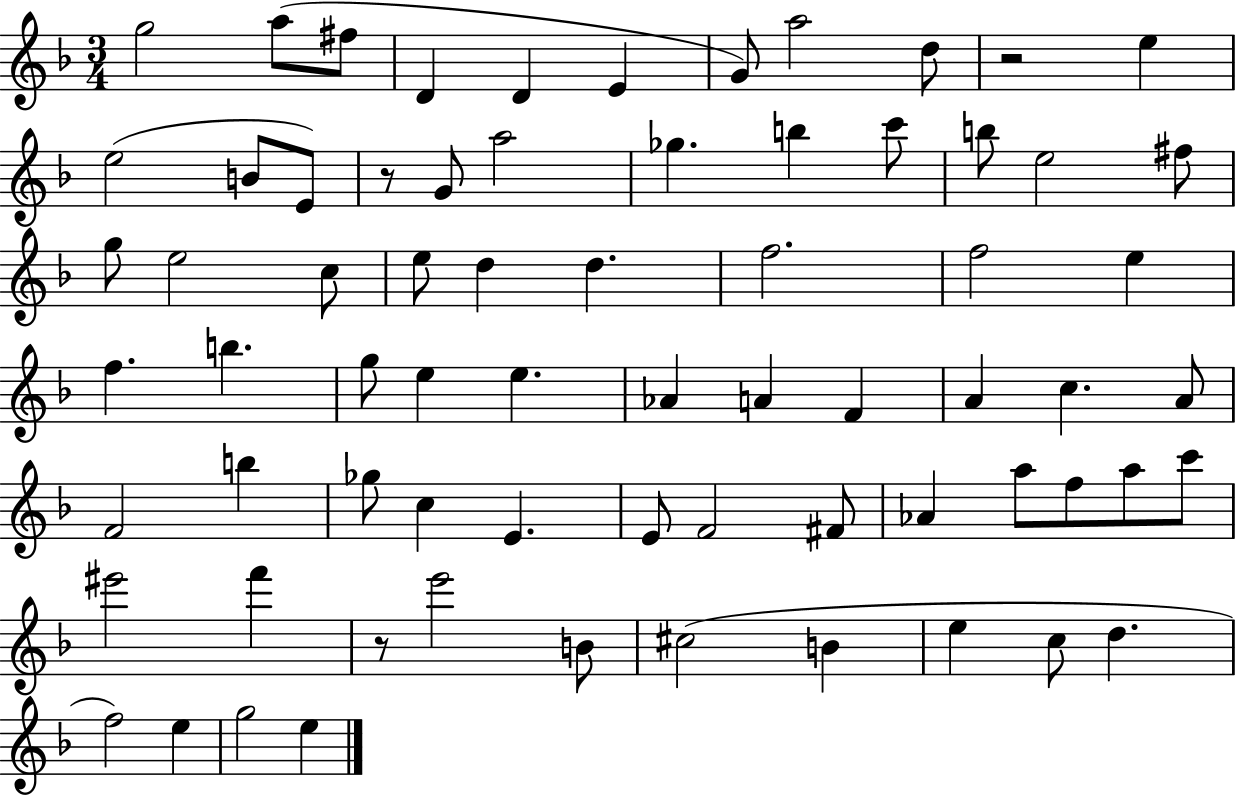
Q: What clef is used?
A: treble